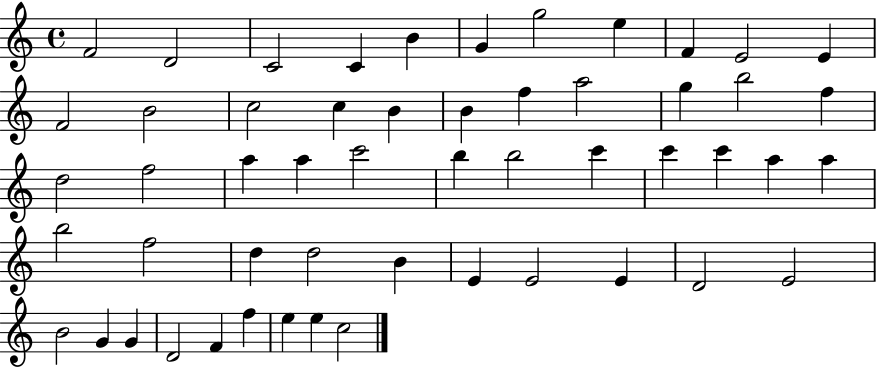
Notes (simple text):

F4/h D4/h C4/h C4/q B4/q G4/q G5/h E5/q F4/q E4/h E4/q F4/h B4/h C5/h C5/q B4/q B4/q F5/q A5/h G5/q B5/h F5/q D5/h F5/h A5/q A5/q C6/h B5/q B5/h C6/q C6/q C6/q A5/q A5/q B5/h F5/h D5/q D5/h B4/q E4/q E4/h E4/q D4/h E4/h B4/h G4/q G4/q D4/h F4/q F5/q E5/q E5/q C5/h